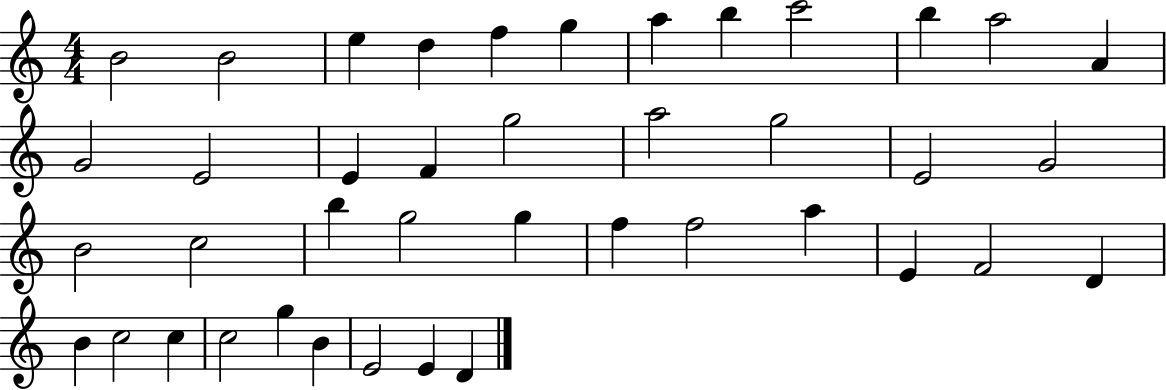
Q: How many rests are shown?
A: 0